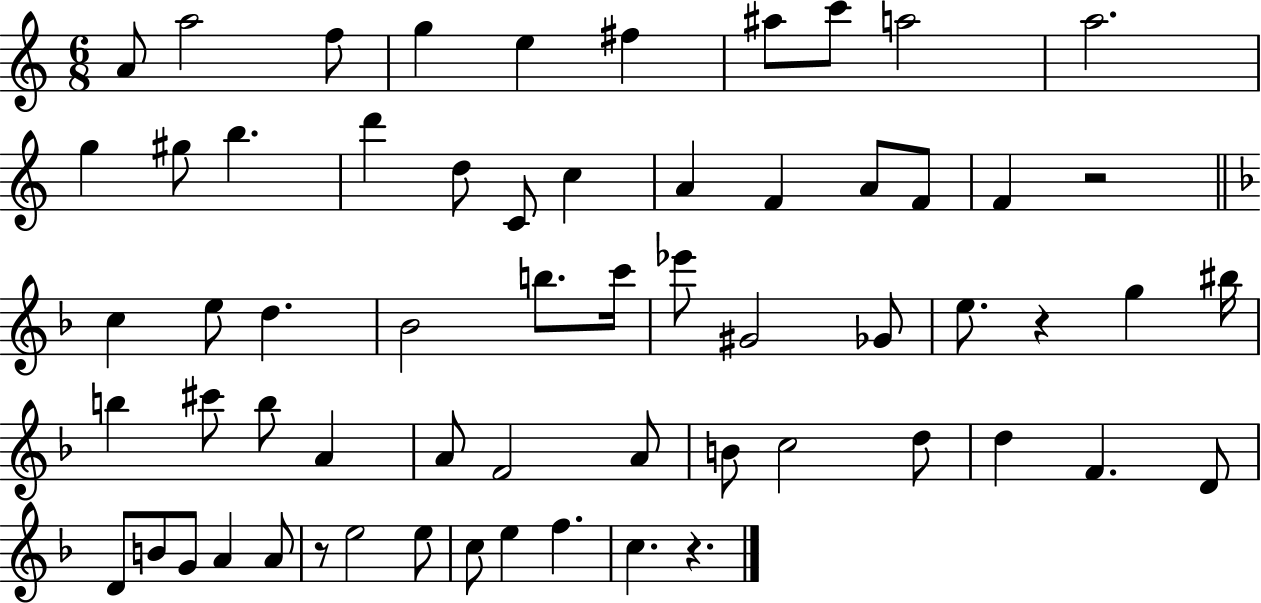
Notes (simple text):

A4/e A5/h F5/e G5/q E5/q F#5/q A#5/e C6/e A5/h A5/h. G5/q G#5/e B5/q. D6/q D5/e C4/e C5/q A4/q F4/q A4/e F4/e F4/q R/h C5/q E5/e D5/q. Bb4/h B5/e. C6/s Eb6/e G#4/h Gb4/e E5/e. R/q G5/q B#5/s B5/q C#6/e B5/e A4/q A4/e F4/h A4/e B4/e C5/h D5/e D5/q F4/q. D4/e D4/e B4/e G4/e A4/q A4/e R/e E5/h E5/e C5/e E5/q F5/q. C5/q. R/q.